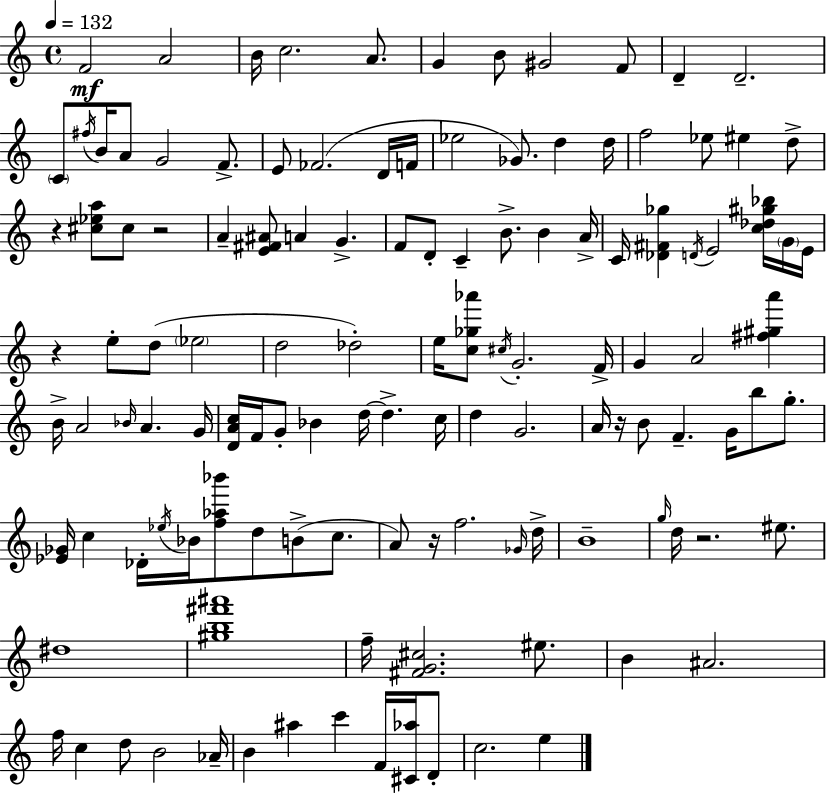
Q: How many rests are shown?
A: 6